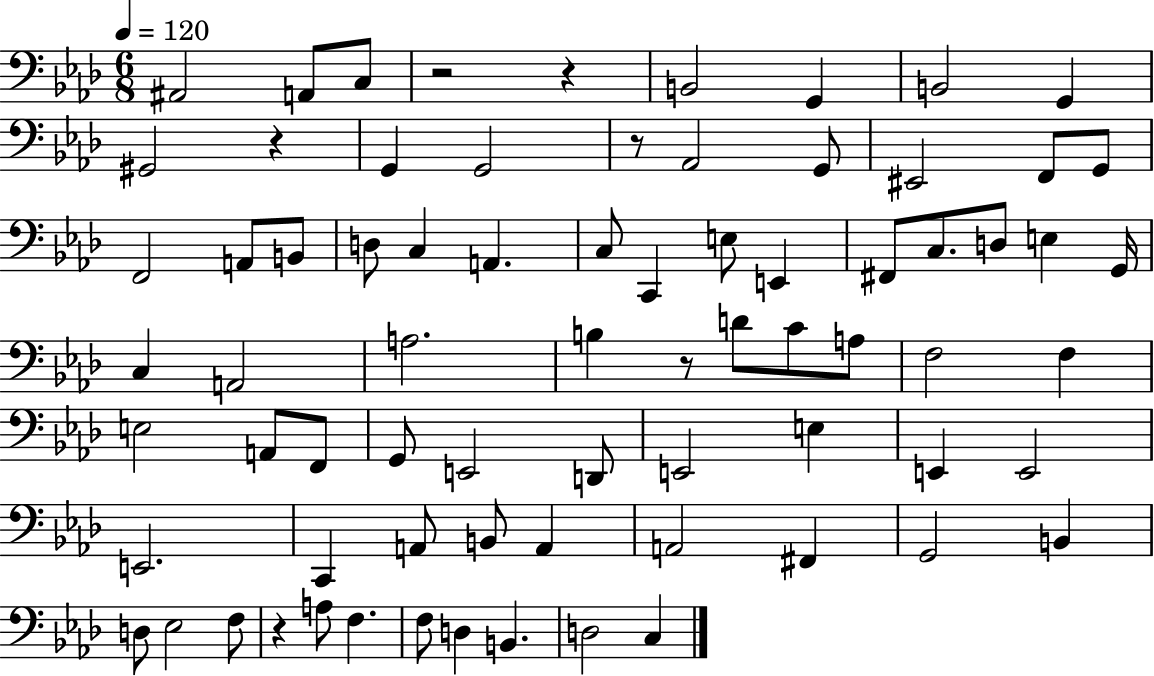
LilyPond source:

{
  \clef bass
  \numericTimeSignature
  \time 6/8
  \key aes \major
  \tempo 4 = 120
  ais,2 a,8 c8 | r2 r4 | b,2 g,4 | b,2 g,4 | \break gis,2 r4 | g,4 g,2 | r8 aes,2 g,8 | eis,2 f,8 g,8 | \break f,2 a,8 b,8 | d8 c4 a,4. | c8 c,4 e8 e,4 | fis,8 c8. d8 e4 g,16 | \break c4 a,2 | a2. | b4 r8 d'8 c'8 a8 | f2 f4 | \break e2 a,8 f,8 | g,8 e,2 d,8 | e,2 e4 | e,4 e,2 | \break e,2. | c,4 a,8 b,8 a,4 | a,2 fis,4 | g,2 b,4 | \break d8 ees2 f8 | r4 a8 f4. | f8 d4 b,4. | d2 c4 | \break \bar "|."
}